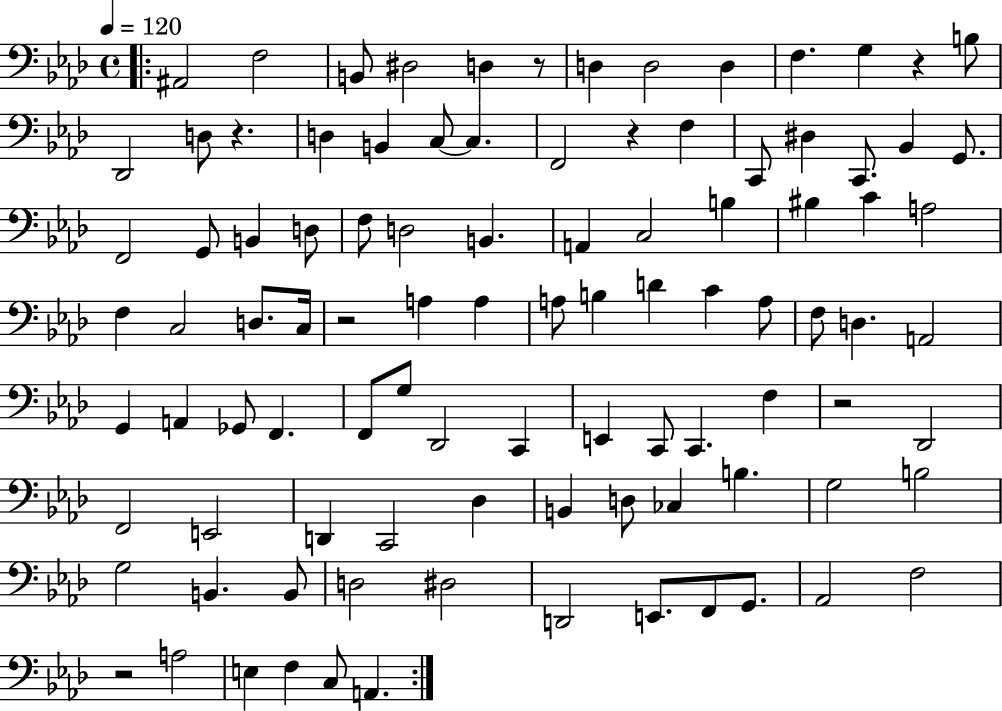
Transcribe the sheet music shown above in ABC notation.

X:1
T:
M:C
L:1/8
Q:1/4=120
K:Ab clef=bass
|: ^A,,4 F,4 | =B,, ^D,4 =D,2 z | =D,2 =D,4 =D,2 | F,3 G,2 z2 =B, |
D,,4 =D, z3 | =D,2 =B,,2 C,- C,3 | F,,4 z2 F,2 | C,, ^D,2 C,,3/2 B,,2 G,,3/2 |
F,,4 G,, =B,,2 =D, | F, =D,4 =B,,3 | =A,,2 C,4 =B,2 | ^B,2 C2 =A,4 |
F,2 C,4 =D,3/2 C,/2 | z4 =A,2 =A,2 | =A, =B,2 =D2 C2 =A, | F, =D,3 =A,,4 |
G,,2 =A,,2 _G,, F,,3 | F,, G, D,,4 C,,2 | =E,,2 C,, C,,3 F,2 | z4 D,,4 |
F,,4 =E,,4 | =D,,2 C,,4 _D,2 | =B,,2 =D, _C,2 =B,3 | G,4 =B,4 |
G,4 =B,,3 =B,, | =D,4 ^D,4 | =D,,4 =E,,3/2 F,, G,,3/2 | A,,4 F,4 |
z4 =A,4 | =E,2 F,2 C, =A,,3 :|